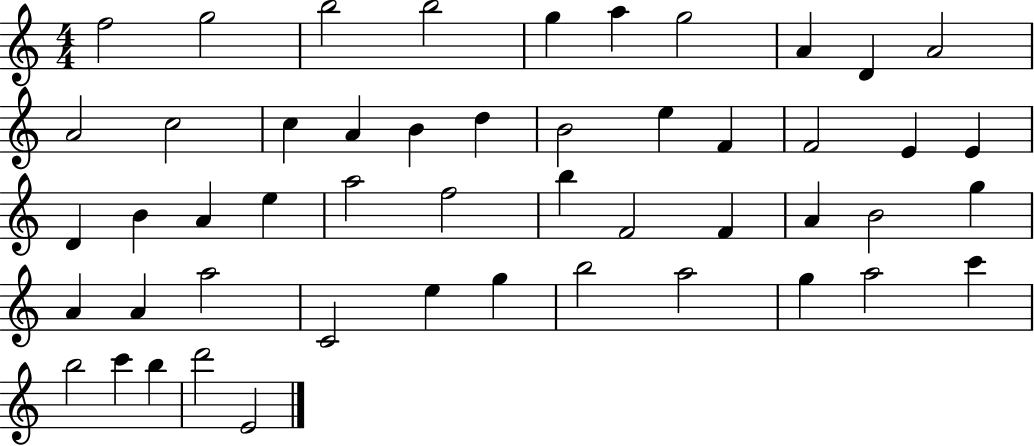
{
  \clef treble
  \numericTimeSignature
  \time 4/4
  \key c \major
  f''2 g''2 | b''2 b''2 | g''4 a''4 g''2 | a'4 d'4 a'2 | \break a'2 c''2 | c''4 a'4 b'4 d''4 | b'2 e''4 f'4 | f'2 e'4 e'4 | \break d'4 b'4 a'4 e''4 | a''2 f''2 | b''4 f'2 f'4 | a'4 b'2 g''4 | \break a'4 a'4 a''2 | c'2 e''4 g''4 | b''2 a''2 | g''4 a''2 c'''4 | \break b''2 c'''4 b''4 | d'''2 e'2 | \bar "|."
}